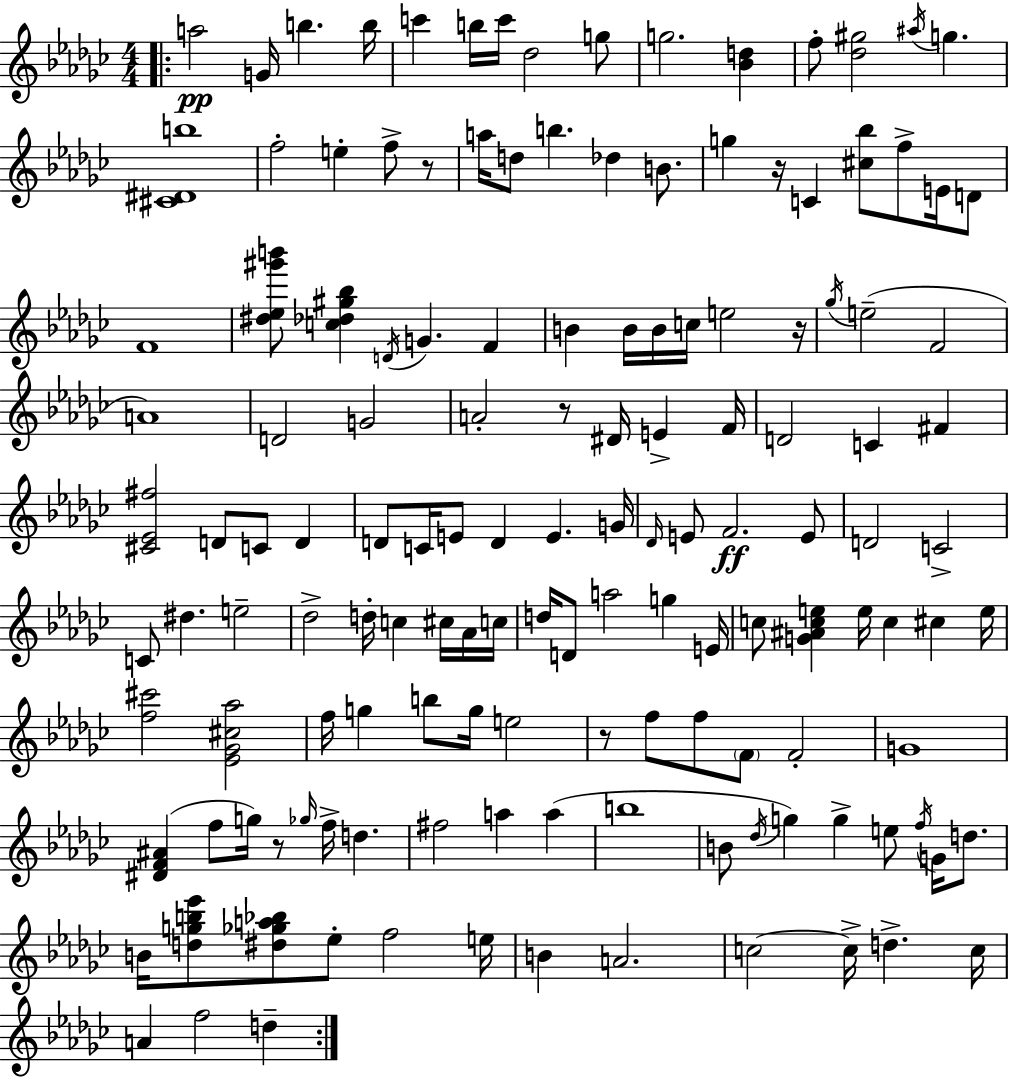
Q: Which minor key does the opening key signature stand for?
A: Eb minor